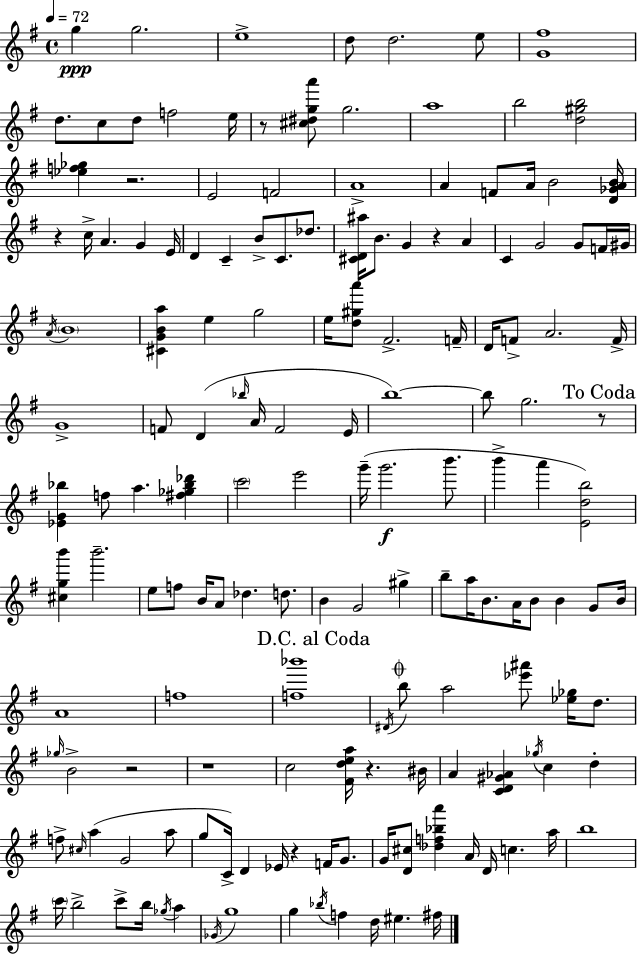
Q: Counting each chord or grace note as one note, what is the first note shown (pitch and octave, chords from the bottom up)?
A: G5